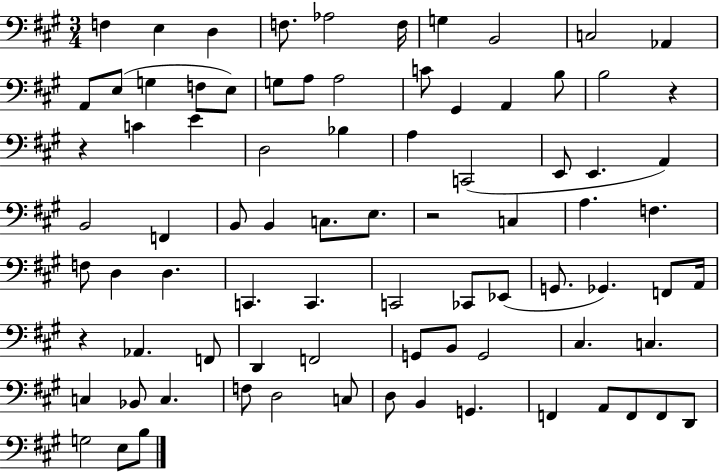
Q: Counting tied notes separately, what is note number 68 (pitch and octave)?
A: C3